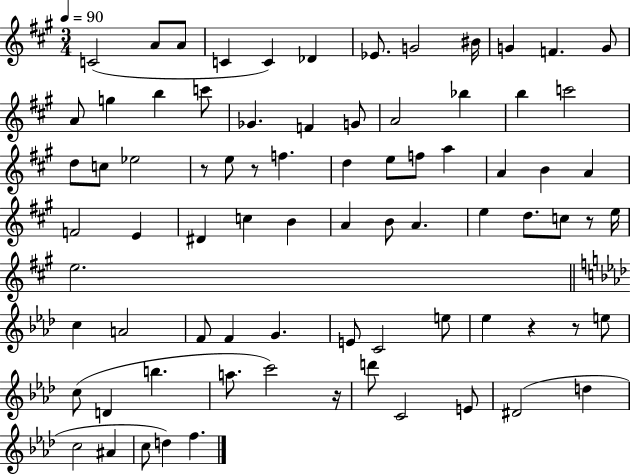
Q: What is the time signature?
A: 3/4